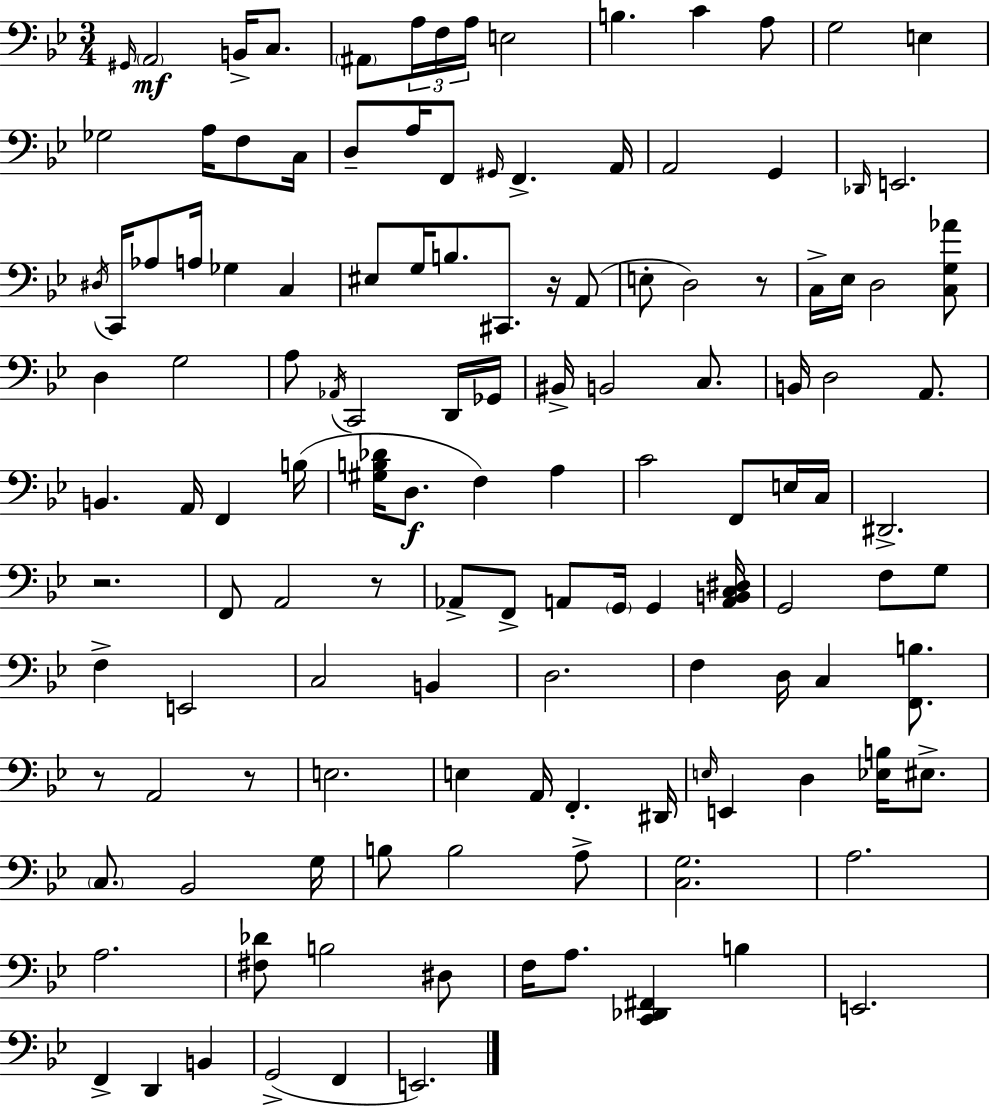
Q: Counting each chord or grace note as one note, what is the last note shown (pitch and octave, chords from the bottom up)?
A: E2